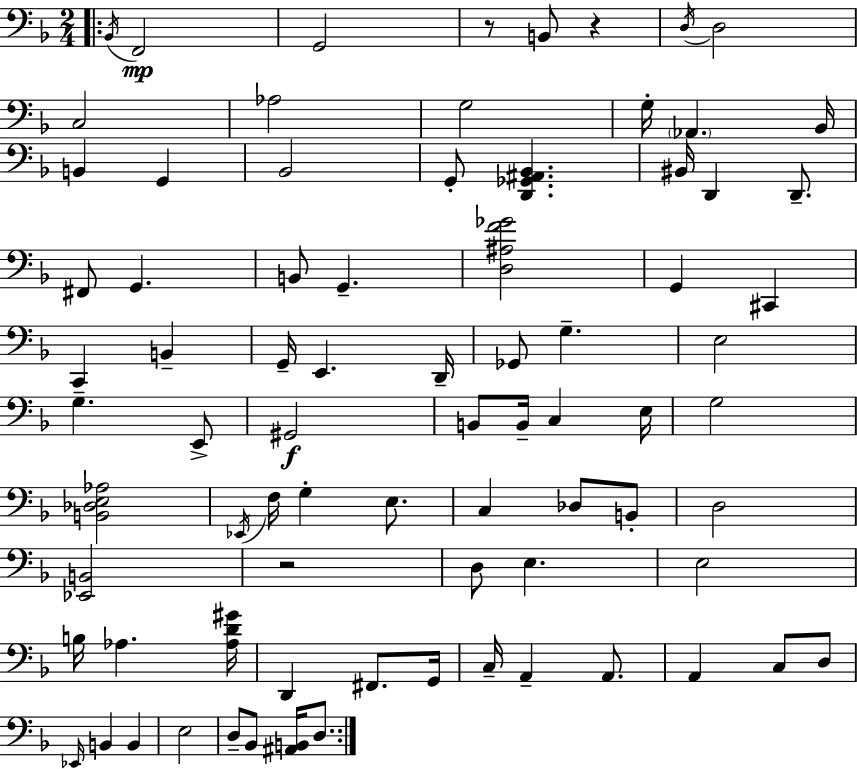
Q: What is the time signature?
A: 2/4